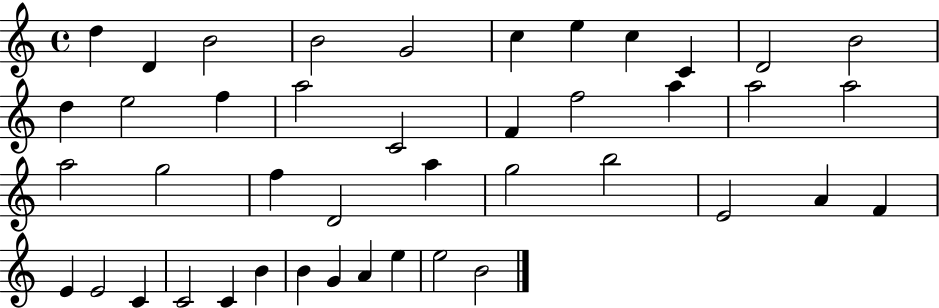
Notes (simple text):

D5/q D4/q B4/h B4/h G4/h C5/q E5/q C5/q C4/q D4/h B4/h D5/q E5/h F5/q A5/h C4/h F4/q F5/h A5/q A5/h A5/h A5/h G5/h F5/q D4/h A5/q G5/h B5/h E4/h A4/q F4/q E4/q E4/h C4/q C4/h C4/q B4/q B4/q G4/q A4/q E5/q E5/h B4/h